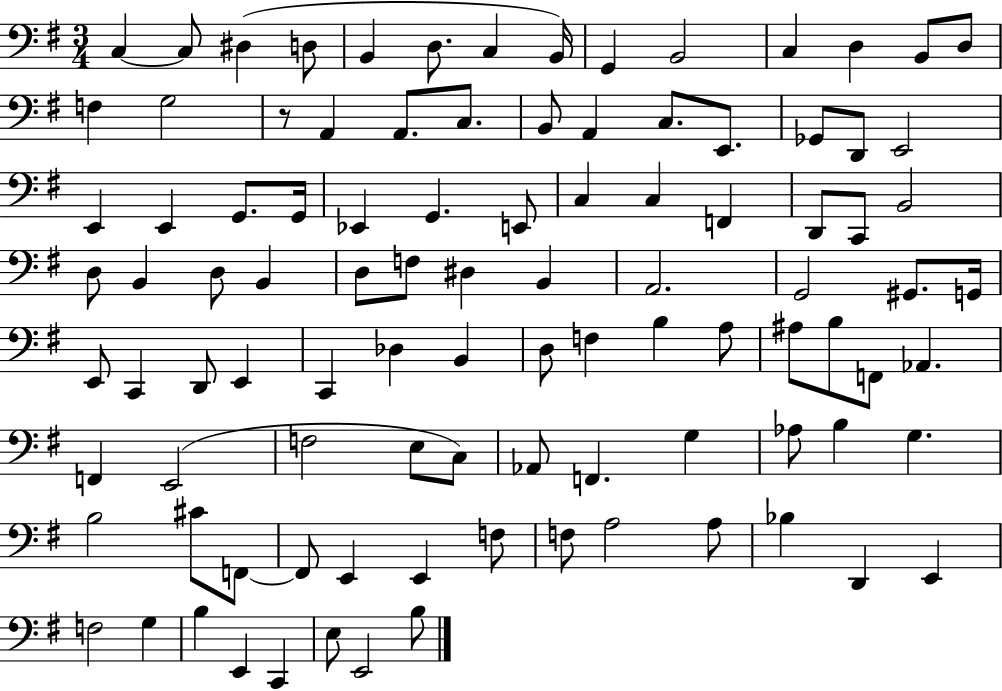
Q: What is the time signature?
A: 3/4